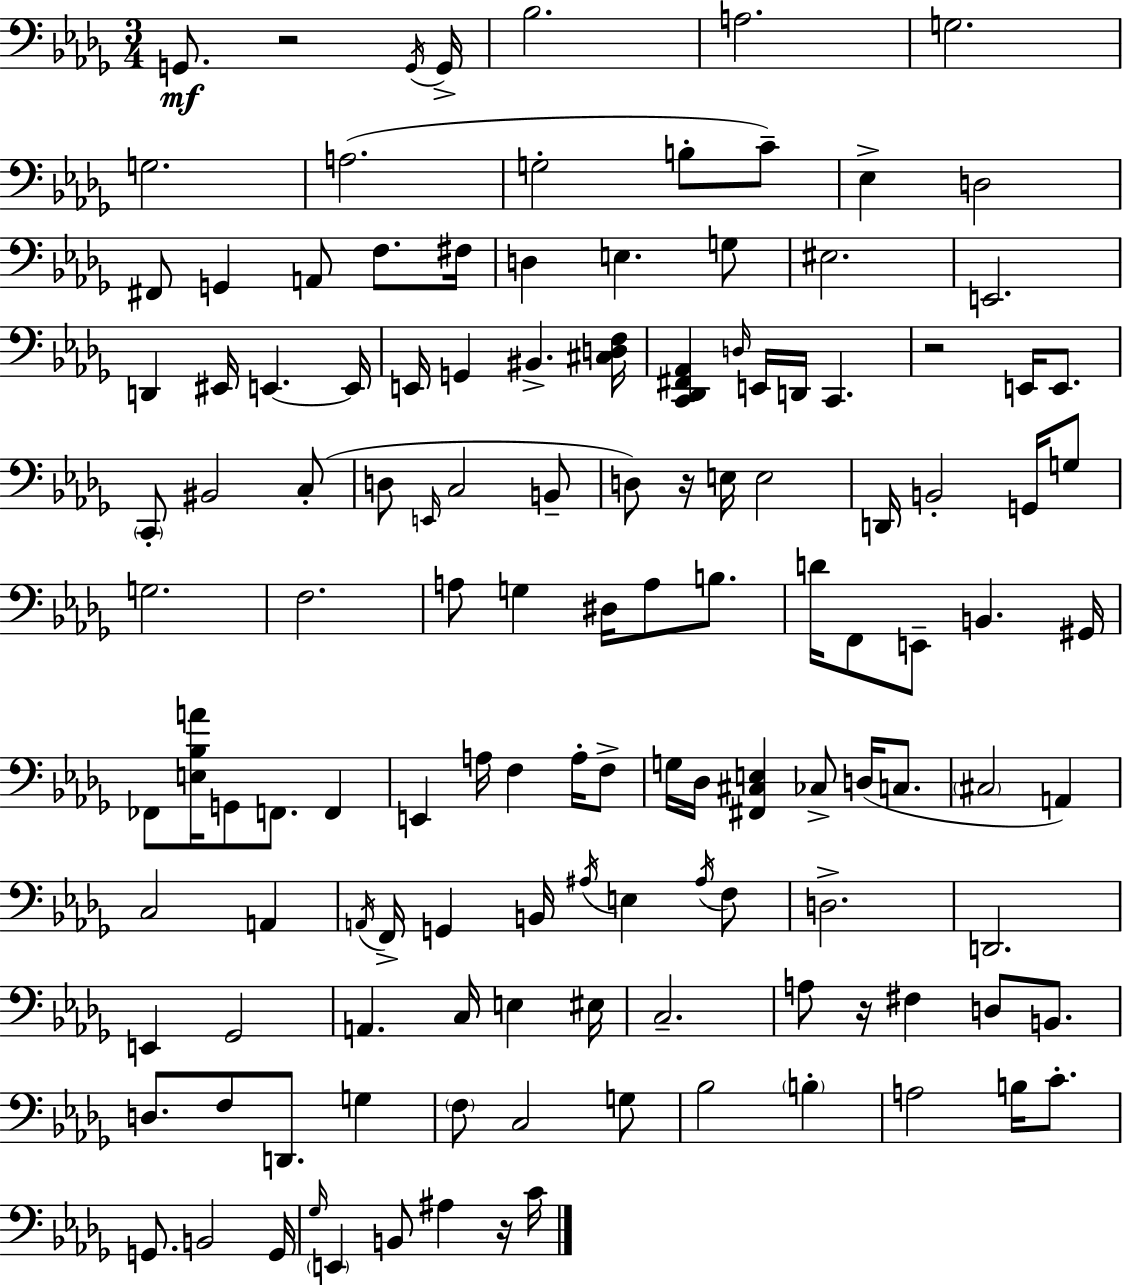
X:1
T:
M:3/4
L:1/8
K:Bbm clef=bass
!mf!=G,,3/2 z4 {/=G,,/2} !accent!=G,,/2 | B,6 | =A,6 | =G,6 |
=G,6 | (=A,6 | .=G,4 .=B, !tenuto!C) | !accent!E,2 =D,4 |
^F,, =G,,2 =A,, =F,3/2 ^F,/2 | =D,2 =E,3 =G, | ^E,6 | =E,,6 |
=D,,2 ^E,,/2 =E,,3- =E,,/2 | =E,,/2 =G,,2 !accent!^B,,3 [^C,=D,F,]/2 | [C,,D,,^F,,A,,]2 {=D,/2} =E,,/2 =D,,/2 C,,3 | z4 =E,,/2 =E,,3/2 |
.C,, ^B,,4 (.C, | =D, {=E,,/2} C,4 !tenuto!=B,, | =D,) z/2 =E,/2 =E,4 | =D,,/2 .=B,,4 =G,,/2 =G, |
=G,6 | F,6 | =A, =G,2 ^D,/2 =A, =B,3/2 | =D/2 F,, !tenuto!=E,, =B,,3 ^G,,/2 |
_F,, [=E,B,=A]/2 =G,, =F,,3/2 =F,,2 | =E,,2 =A,/2 F,2 .=A,/2 !accent!F, | =G,/2 D,/2 [^F,,^C,=E,]2 !accent!_C, (=D,/2 =C,3/2 | ^C,4 =A,,2) |
C,4 =A,,2 | {/=A,,/2} !accent!F,,/2 =G,,2 =B,,/2 {/^A,/2} =E,2 {/^A,/2} F, | !accent!=D,6 | =D,,6 |
=E,,2 G,,4 | =A,,3 C,/2 =E,2 ^E,/2 | !tenuto!C,6 | =A, z/2 ^F,2 =D, =B,,3/2 |
=D,3/2 F, =D,,3/2 =G,2 | F, C,4 =G, | B,4 .=B,2 | =A,4 =B,/2 .C3/2 |
=G,,3/2 =B,,4 =G,,/2 | {G,/2} =E,,2 =B,, ^A,2 z/2 C/2 |]